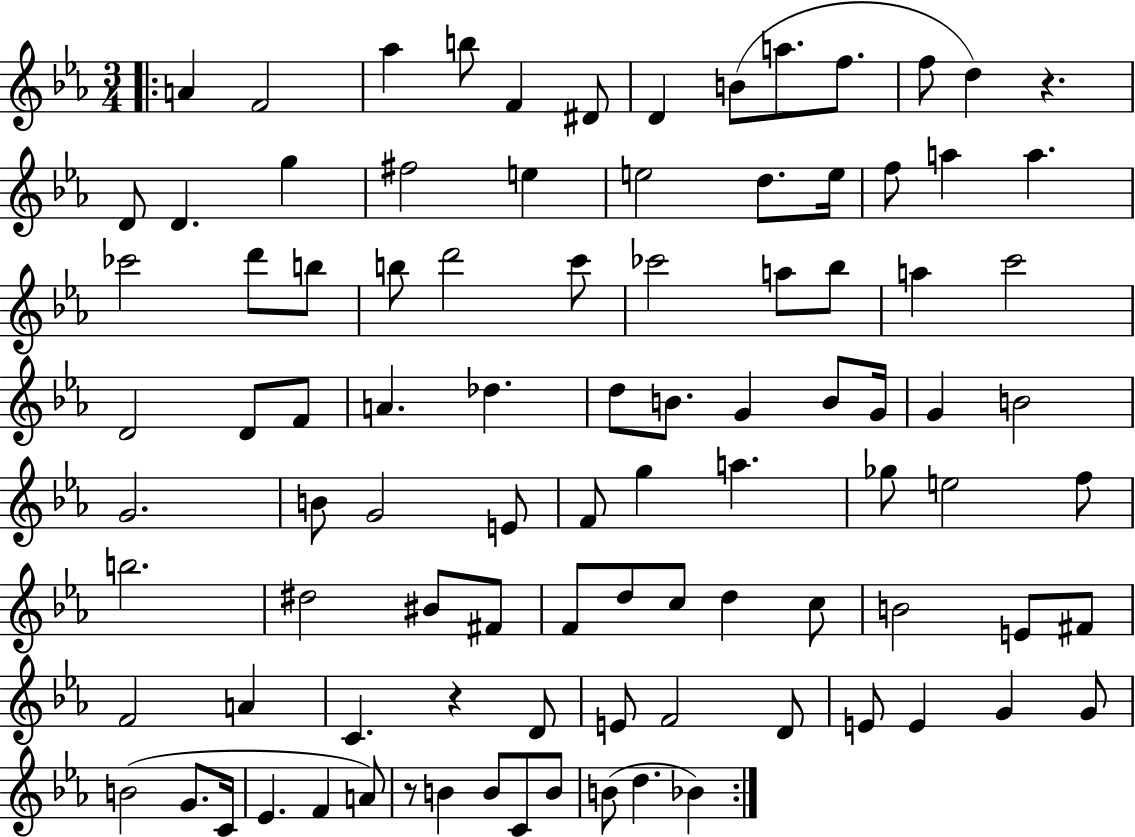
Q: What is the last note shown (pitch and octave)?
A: Bb4